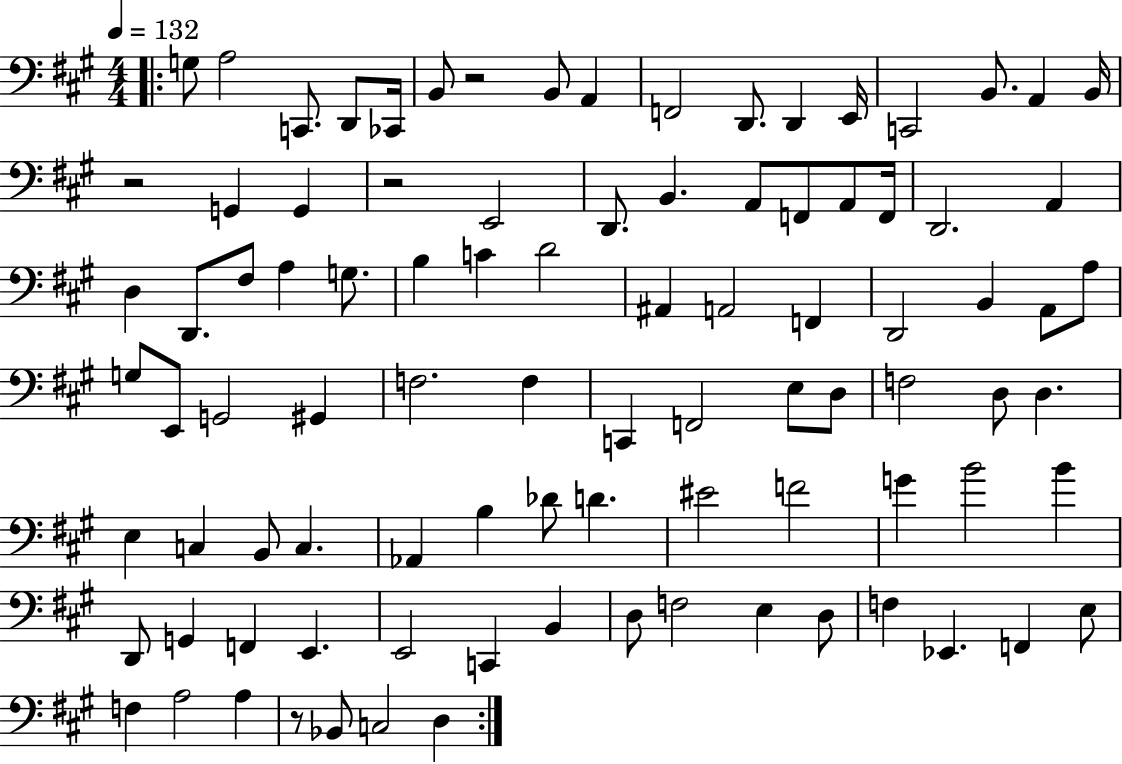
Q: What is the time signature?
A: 4/4